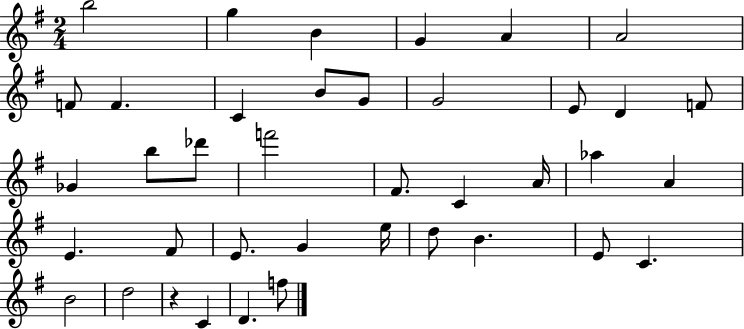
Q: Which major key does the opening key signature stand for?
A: G major